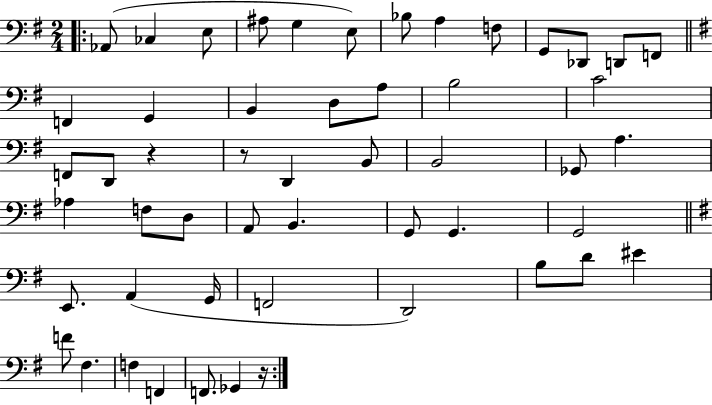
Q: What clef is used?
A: bass